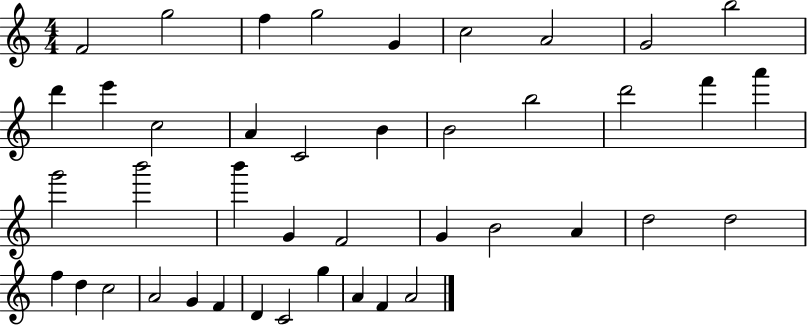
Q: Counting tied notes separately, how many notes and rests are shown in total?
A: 42